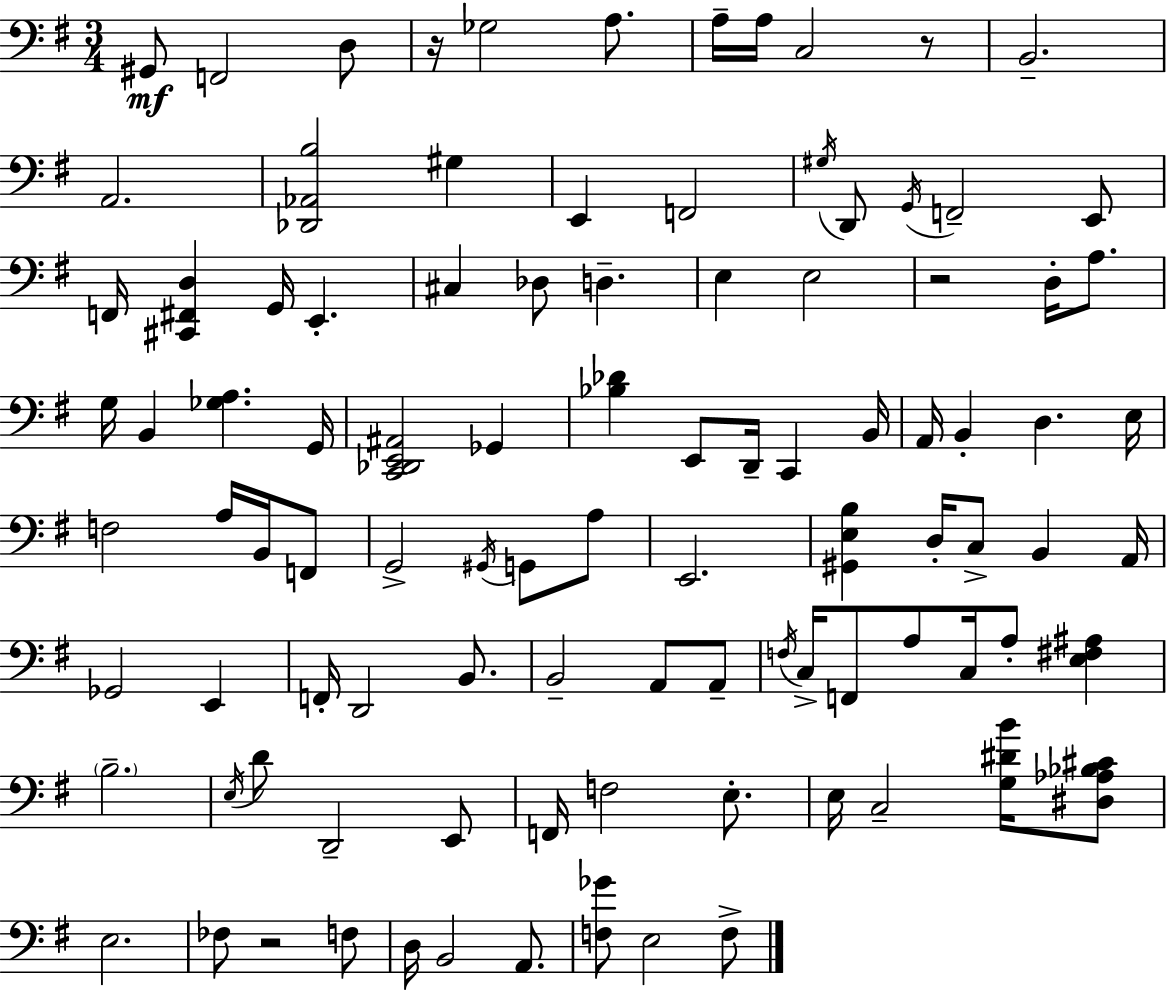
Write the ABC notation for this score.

X:1
T:
M:3/4
L:1/8
K:Em clef=bass
!mf!^G,, =F,,4 D, | z/2 _G,4 A,3/2 | !tenuto!A,/2 A,/2 C,4 z | !tenuto!B,,6 |
A,,6 | [_D,,_A,,B,]4 ^G,2 | E,,2 =F,,4 | {/^G,/2} D,, {/=G,,/2} !tenuto!=F,,4 E,, |
=F,,/2 [^C,,^F,,D,]2 G,,/2 .E,,3 | ^C,2 _D, !tenuto!=D,3 | E,2 E,4 | z4 .D,/2 A,3/2 |
G,/2 B,,2 [_G,A,]3 =G,,/2 | [C,,_D,,E,,^A,,]4 _G,,2 | [_B,_D]2 E,, !tenuto!=D,,/2 C,,2 =B,,/2 | A,,/2 .B,,2 D,3 E,/2 |
=F,4 A,/2 B,,/2 =F,, | !accent!G,,4 {/^G,,/2} =G,, A, | E,,6 | [^G,,E,B,]2 .D,/2 !accent!C, B,,2 A,,/2 |
_G,,4 E,,2 | .=F,,/2 D,,4 B,,3/2 | !tenuto!B,,4 A,, !tenuto!A,, | {/=F,/2} !accent!C,/2 =F,, A, C,/2 .A, [E,^F,^A,]2 |
!tenuto!B,6 | {/E,/2} D !tenuto!D,,4 E,, | =F,,/2 =F,4 .E,3/2 | E,/2 !tenuto!C,4 [G,^DB]/2 [^D,_A,_B,^C] |
E,6 | _F, z4 =F, | D,/2 B,,4 A,,3/2 | [=F,_G] E,4 !accent!=F, |]